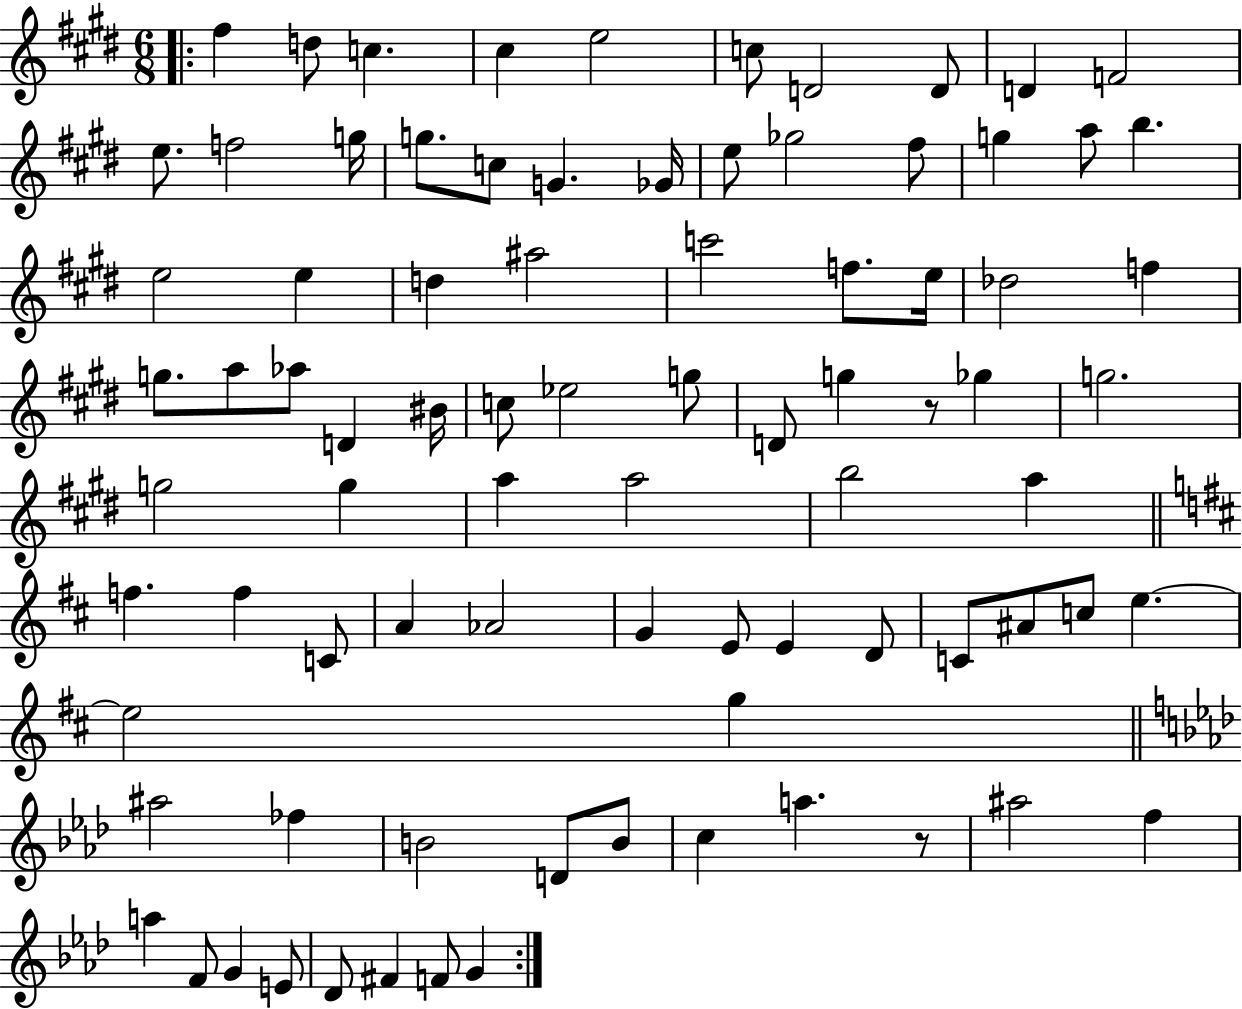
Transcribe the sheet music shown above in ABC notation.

X:1
T:
M:6/8
L:1/8
K:E
|: f2 =d =c3 | c2 e4 | =c =D4 =D | =D2 =F4 |
e3/2 =f4 =g/2 | =g3/2 =c =G3 _G/2 | e _g4 f | =g2 a b3 |
e4 e2 | =d2 ^a4 | =c'4 =f3/2 e/2 | _d4 =f2 |
=g3/2 a _a =D2 ^B/2 | =c _e4 =g | =D =g2 z _g2 | =g6 |
=g4 =g2 | a2 a4 | b4 a2 ||
K:D
=f3 =f2 =C | A2 _A4 | G2 E E2 D | =C ^A =c e3- |
e4 g2 ||
K:Ab
^a4 _f2 | =B4 =D =B | c2 =a3 z | ^a4 f2 |
=a2 F G2 =E | D ^F2 =F G2 :|